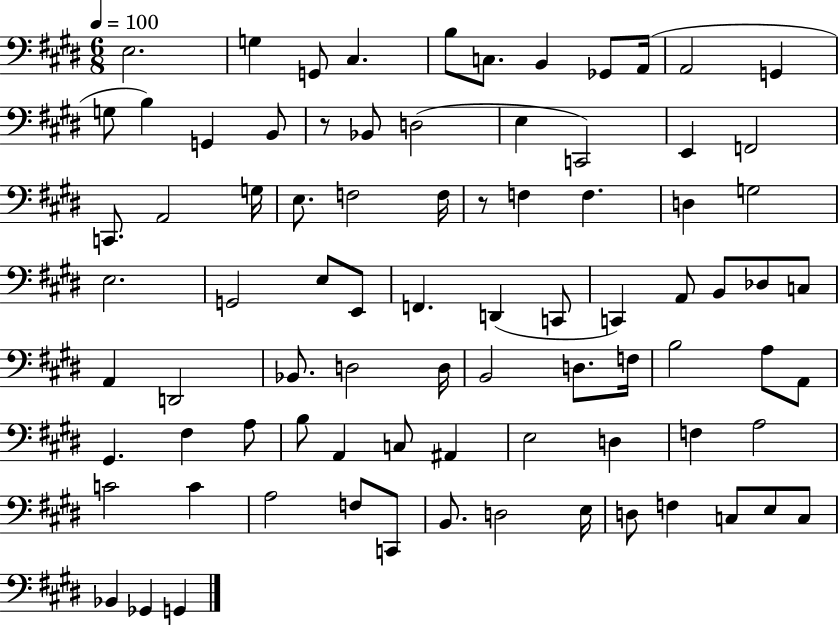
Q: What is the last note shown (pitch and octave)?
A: G2